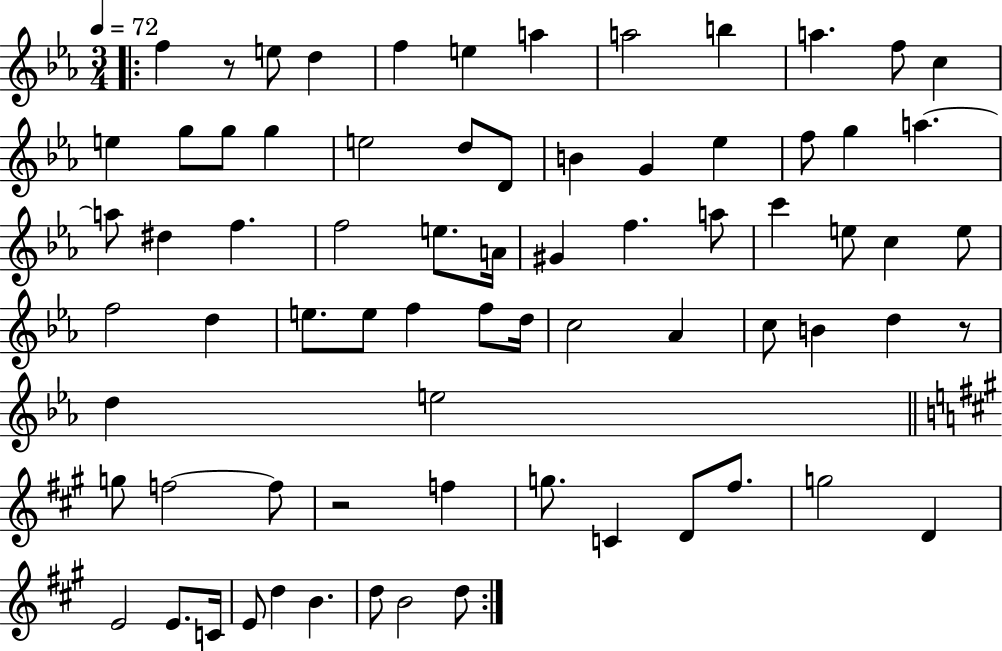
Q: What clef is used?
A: treble